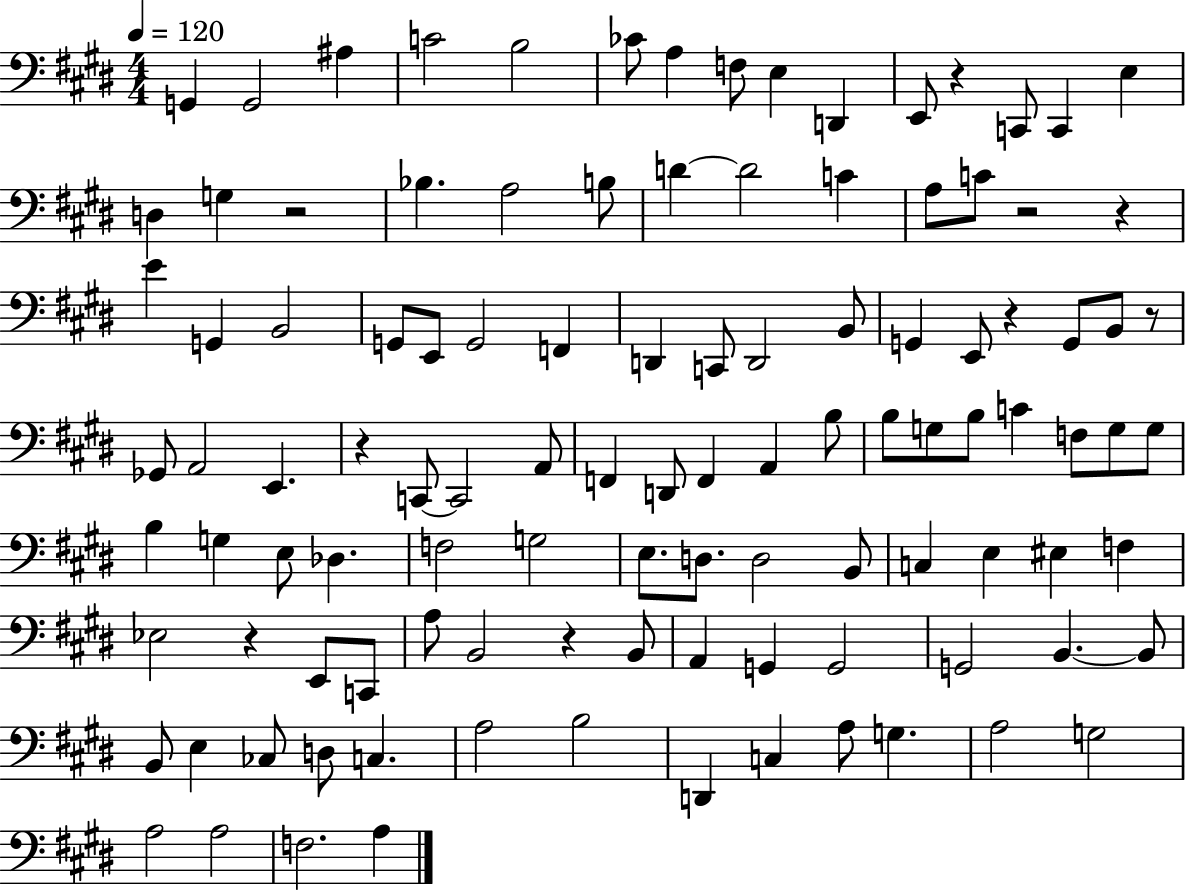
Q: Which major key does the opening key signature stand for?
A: E major